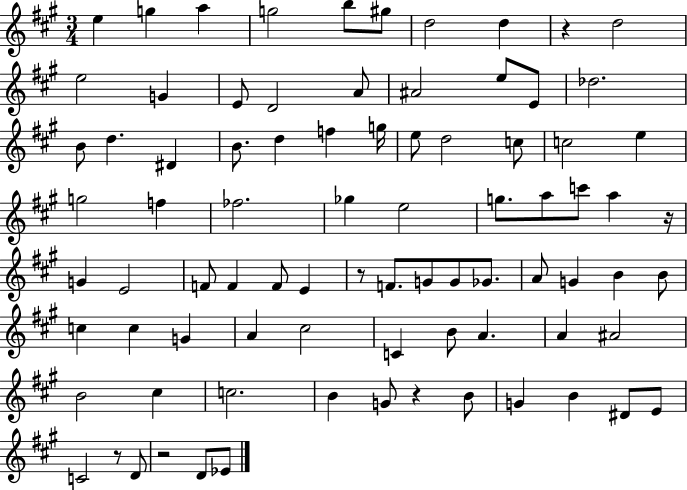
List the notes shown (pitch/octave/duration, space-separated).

E5/q G5/q A5/q G5/h B5/e G#5/e D5/h D5/q R/q D5/h E5/h G4/q E4/e D4/h A4/e A#4/h E5/e E4/e Db5/h. B4/e D5/q. D#4/q B4/e. D5/q F5/q G5/s E5/e D5/h C5/e C5/h E5/q G5/h F5/q Fb5/h. Gb5/q E5/h G5/e. A5/e C6/e A5/q R/s G4/q E4/h F4/e F4/q F4/e E4/q R/e F4/e. G4/e G4/e Gb4/e. A4/e G4/q B4/q B4/e C5/q C5/q G4/q A4/q C#5/h C4/q B4/e A4/q. A4/q A#4/h B4/h C#5/q C5/h. B4/q G4/e R/q B4/e G4/q B4/q D#4/e E4/e C4/h R/e D4/e R/h D4/e Eb4/e